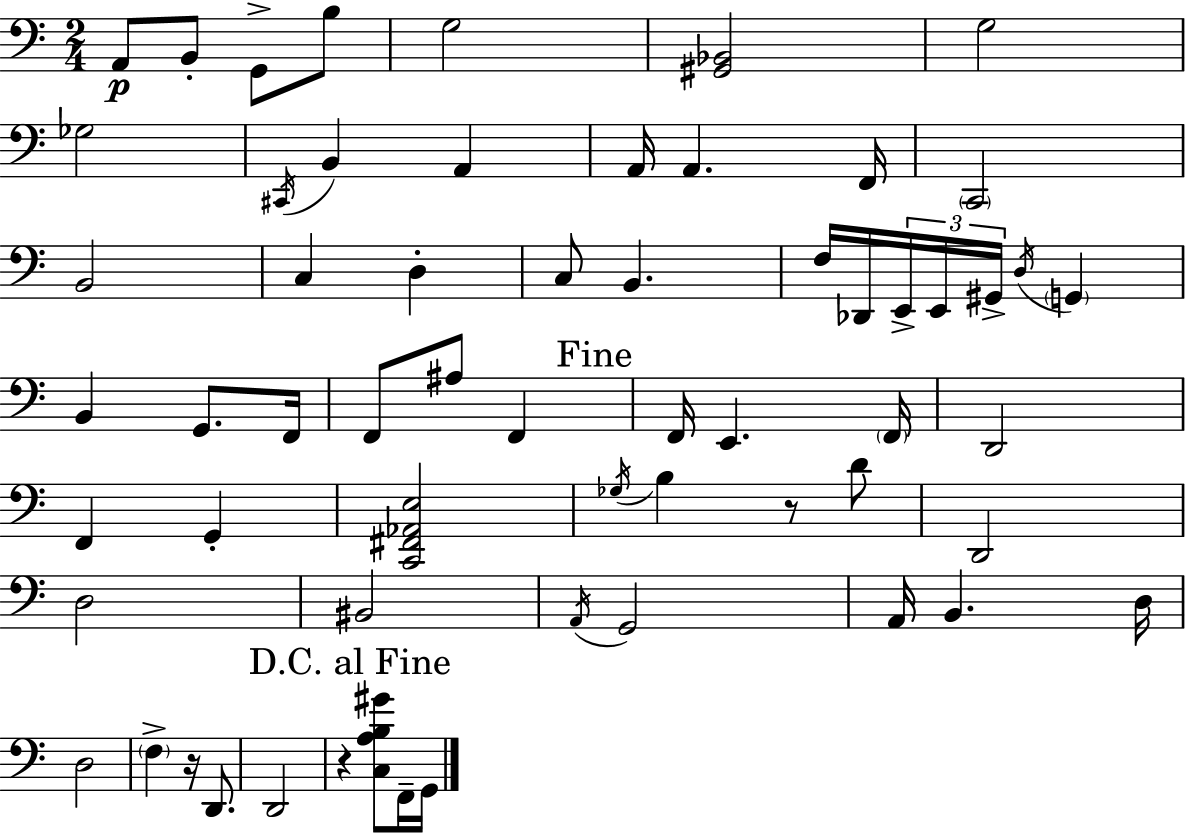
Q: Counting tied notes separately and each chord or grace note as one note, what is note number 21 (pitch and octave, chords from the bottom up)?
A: F3